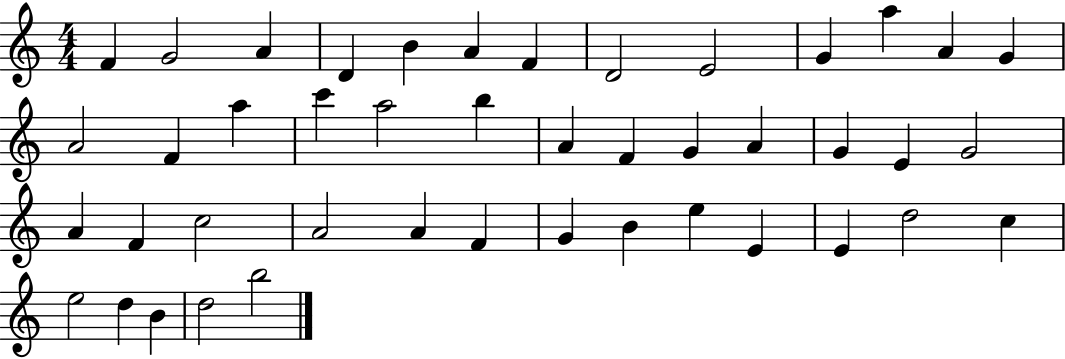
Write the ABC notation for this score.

X:1
T:
M:4/4
L:1/8
K:C
F2 G4 A2 | D2 B2 A2 F2 | D4 E4 | G2 a2 A2 G2 |
A4 F2 a2 | c'2 a4 b2 | A2 F2 G2 A2 | G2 E2 G4 |
A2 F2 c4 | A4 A2 F2 | G2 B2 e2 E2 | E2 d4 c2 |
e4 d2 B2 | d4 b4 |]